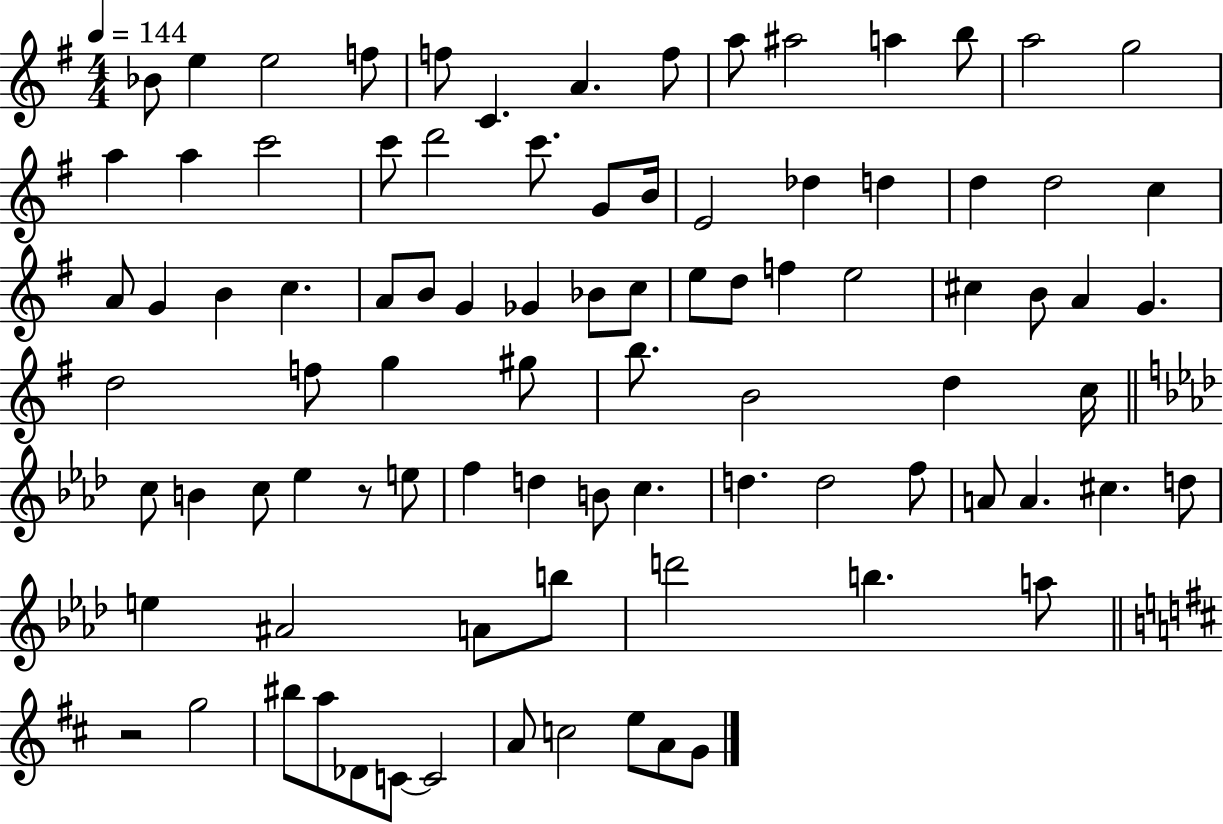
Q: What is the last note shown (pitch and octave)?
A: G4